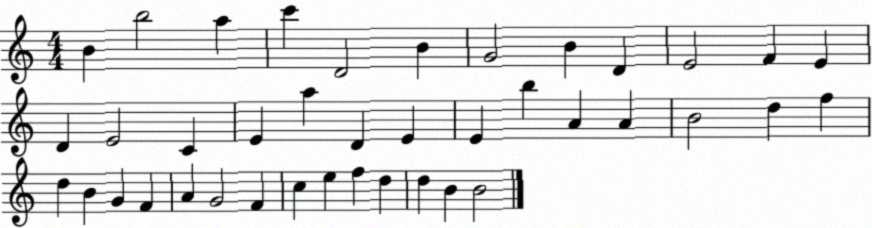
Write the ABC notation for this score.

X:1
T:
M:4/4
L:1/8
K:C
B2 b4 a2 | c'2 D4 B2 | G4 B2 D2 | E4 F2 E2 |
D2 E4 C2 | E2 a2 D2 E2 | E2 b2 A2 A2 | B4 d2 f2 |
d2 B2 G2 F2 | A2 G4 F2 | c2 e2 f2 d2 | d2 B2 B4 |]